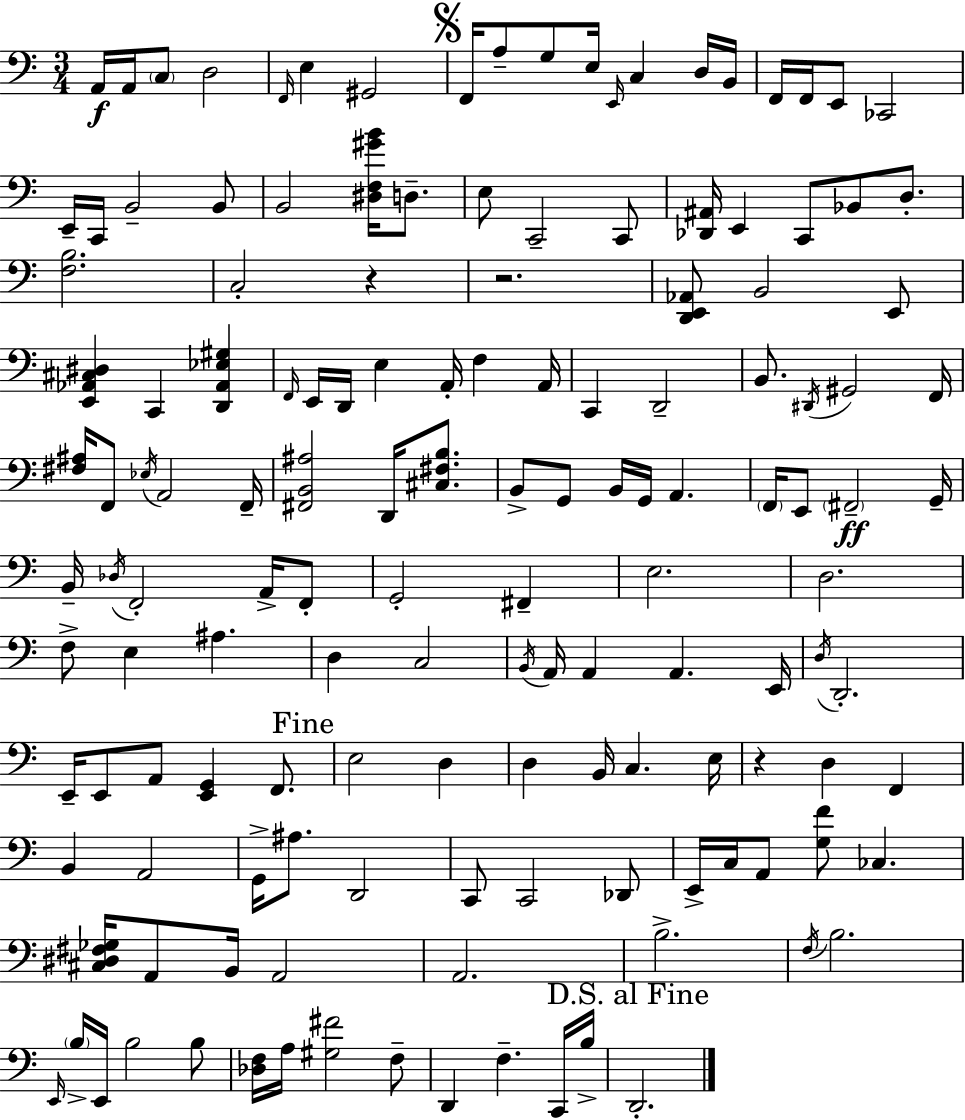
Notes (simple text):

A2/s A2/s C3/e D3/h {F2/s} E3/q G#2/h F2/s A3/e G3/e E3/s {E2/s} C3/q D3/s B2/s F2/s F2/s E2/e Cb2/h E2/s C2/s B2/h B2/e B2/h [D#3,F3,G#4,B4]/s D3/e. E3/e C2/h C2/e [Db2,A#2]/s E2/q C2/e Bb2/e D3/e. [F3,B3]/h. C3/h R/q R/h. [D2,E2,Ab2]/e B2/h E2/e [E2,Ab2,C#3,D#3]/q C2/q [D2,Ab2,Eb3,G#3]/q {F2/s} E2/s D2/s E3/q A2/s F3/q A2/s C2/q D2/h B2/e. {D#2/s} G#2/h F2/s [F#3,A#3]/s F2/e {Eb3/s} A2/h F2/s [F#2,B2,A#3]/h D2/s [C#3,F#3,B3]/e. B2/e G2/e B2/s G2/s A2/q. F2/s E2/e F#2/h G2/s B2/s {Db3/s} F2/h A2/s F2/e G2/h F#2/q E3/h. D3/h. F3/e E3/q A#3/q. D3/q C3/h {B2/s} A2/s A2/q A2/q. E2/s {D3/s} D2/h. E2/s E2/e A2/e [E2,G2]/q F2/e. E3/h D3/q D3/q B2/s C3/q. E3/s R/q D3/q F2/q B2/q A2/h G2/s A#3/e. D2/h C2/e C2/h Db2/e E2/s C3/s A2/e [G3,F4]/e Cb3/q. [C#3,D#3,F#3,Gb3]/s A2/e B2/s A2/h A2/h. B3/h. {F3/s} B3/h. {E2/s} B3/s E2/s B3/h B3/e [Db3,F3]/s A3/s [G#3,F#4]/h F3/e D2/q F3/q. C2/s B3/s D2/h.